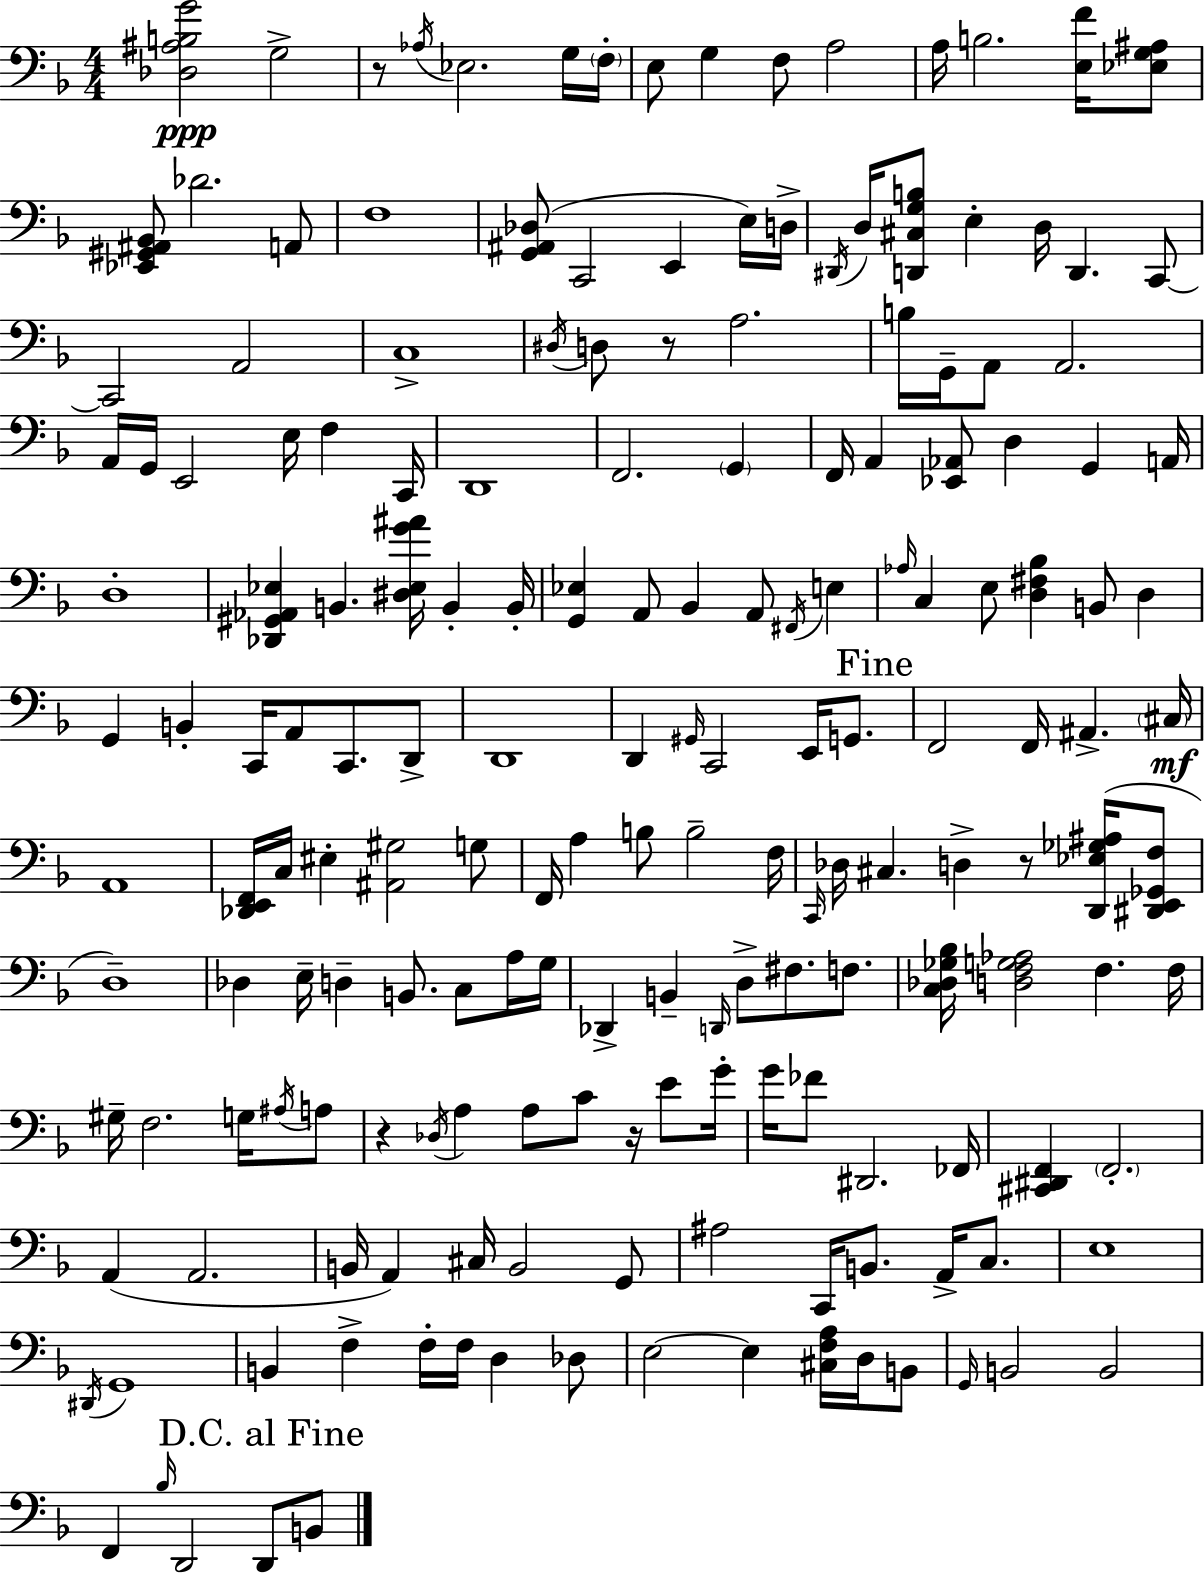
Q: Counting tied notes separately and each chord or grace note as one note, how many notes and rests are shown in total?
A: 180